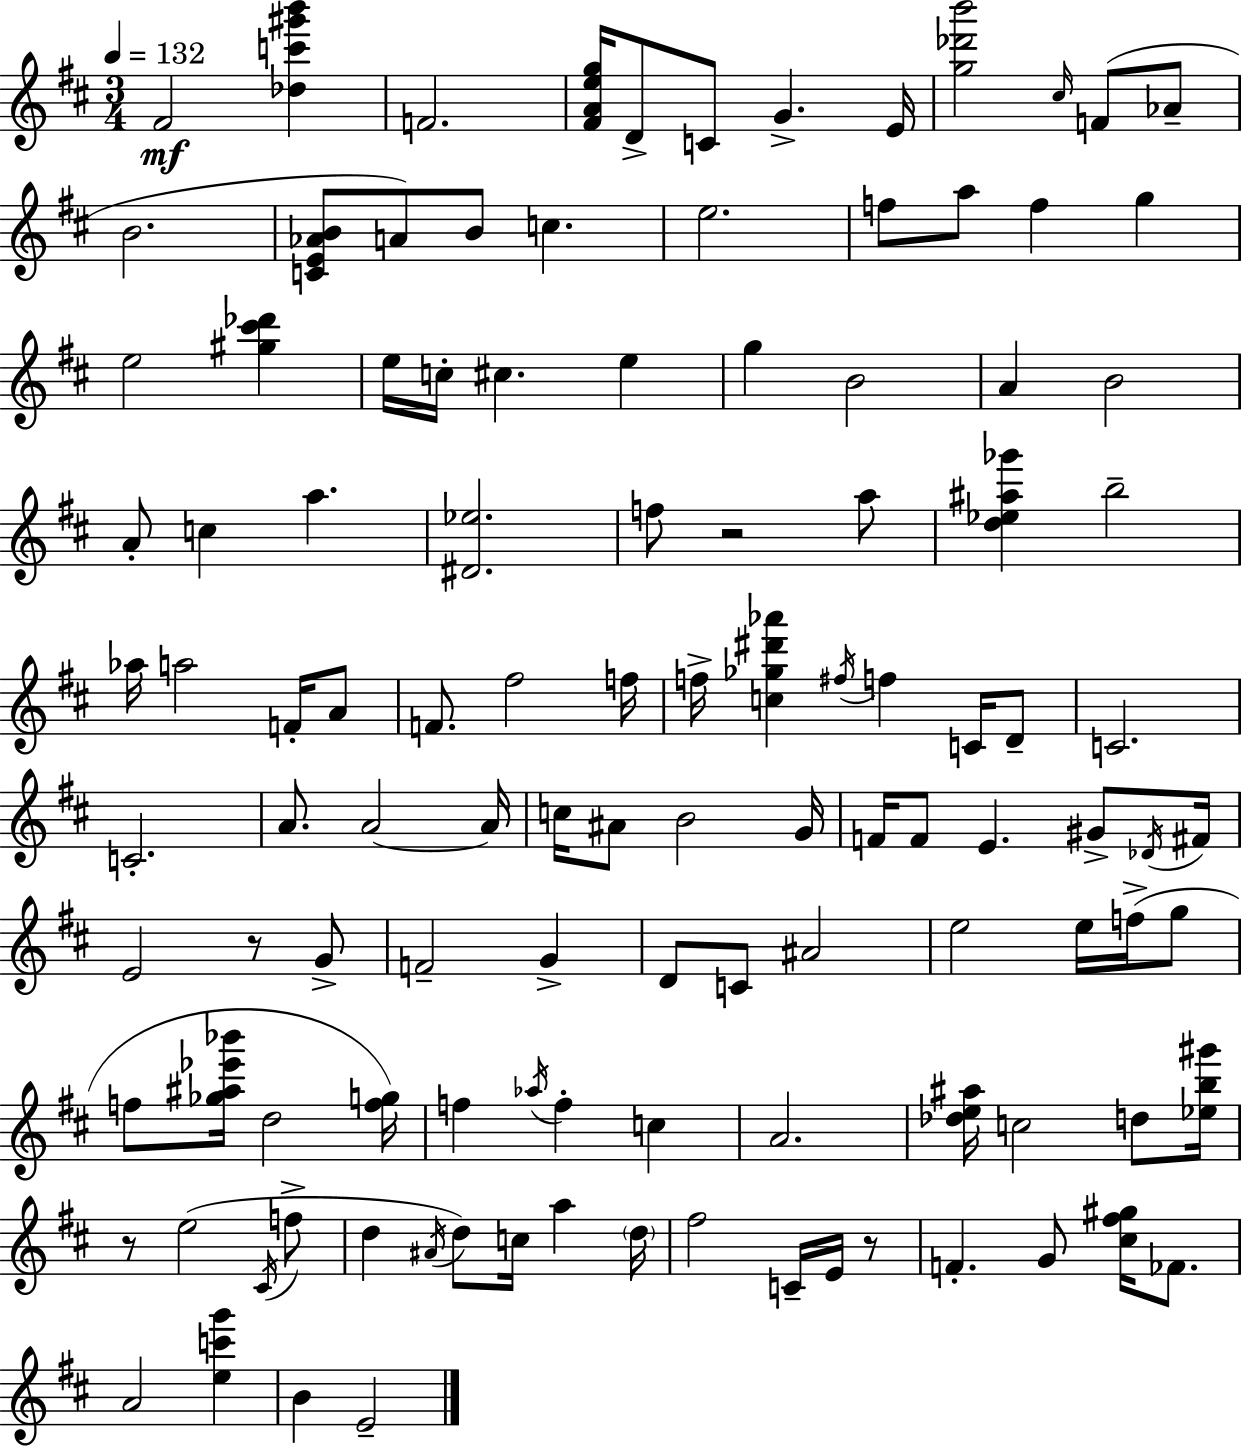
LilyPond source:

{
  \clef treble
  \numericTimeSignature
  \time 3/4
  \key d \major
  \tempo 4 = 132
  fis'2\mf <des'' c''' gis''' b'''>4 | f'2. | <fis' a' e'' g''>16 d'8-> c'8 g'4.-> e'16 | <g'' des''' b'''>2 \grace { cis''16 }( f'8 aes'8-- | \break b'2. | <c' e' aes' b'>8 a'8) b'8 c''4. | e''2. | f''8 a''8 f''4 g''4 | \break e''2 <gis'' cis''' des'''>4 | e''16 c''16-. cis''4. e''4 | g''4 b'2 | a'4 b'2 | \break a'8-. c''4 a''4. | <dis' ees''>2. | f''8 r2 a''8 | <d'' ees'' ais'' ges'''>4 b''2-- | \break aes''16 a''2 f'16-. a'8 | f'8. fis''2 f''16 | f''16-> <c'' ges'' dis''' aes'''>4 \acciaccatura { fis''16 } f''4 c'16 d'8-- | c'2. | \break c'2.-. | a'8. a'2~ a'16 | c''16 ais'8 b'2 g'16 | f'16 f'8 e'4. gis'8-> \acciaccatura { des'16 } fis'16 | \break e'2 r8 g'8-> | f'2-- g'4-> | d'8 c'8 ais'2 | e''2 e''16 f''16->( g''8 | \break f''8 <ges'' ais'' ees''' bes'''>16 d''2 <f'' g''>16) | f''4 \acciaccatura { aes''16 } f''4-. c''4 | a'2. | <des'' e'' ais''>16 c''2 d''8 <ees'' b'' gis'''>16 | \break r8 e''2( \acciaccatura { cis'16 } f''8-> | d''4 \acciaccatura { ais'16 } d''8) c''16 a''4 \parenthesize d''16 | fis''2 c'16-- e'16 r8 | f'4.-. g'8 <cis'' fis'' gis''>16 fes'8. | \break a'2 <e'' c''' g'''>4 | b'4 e'2-- | \bar "|."
}